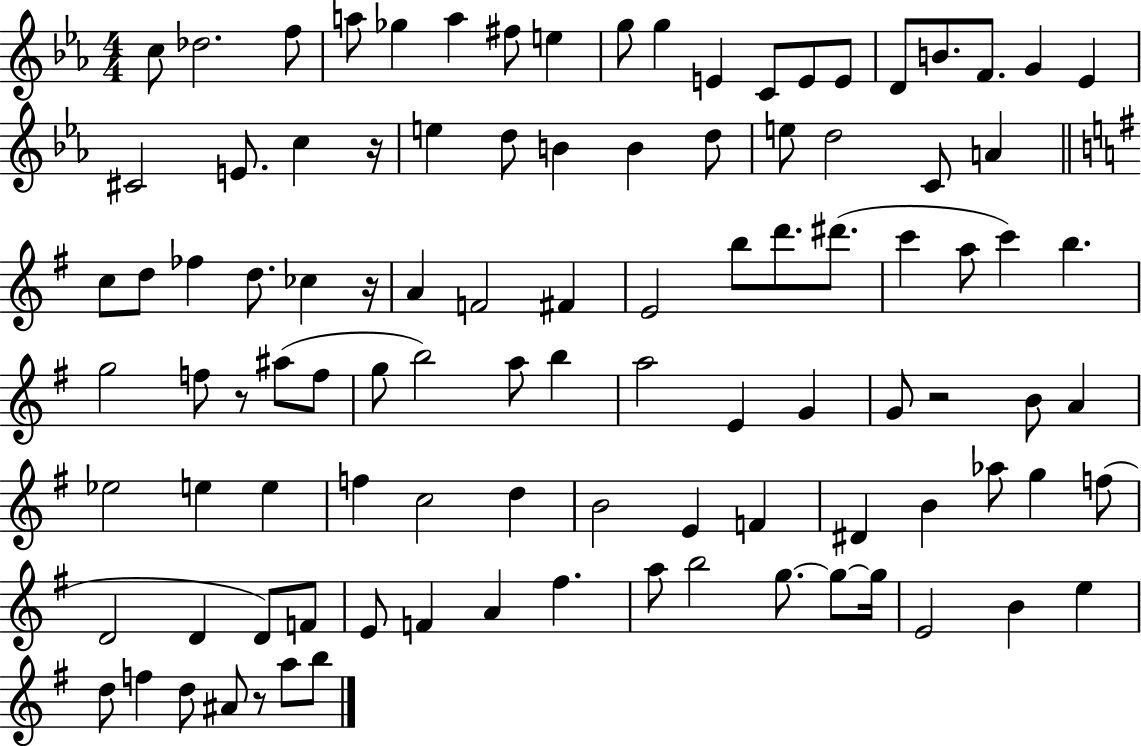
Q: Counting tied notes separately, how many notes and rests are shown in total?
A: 102